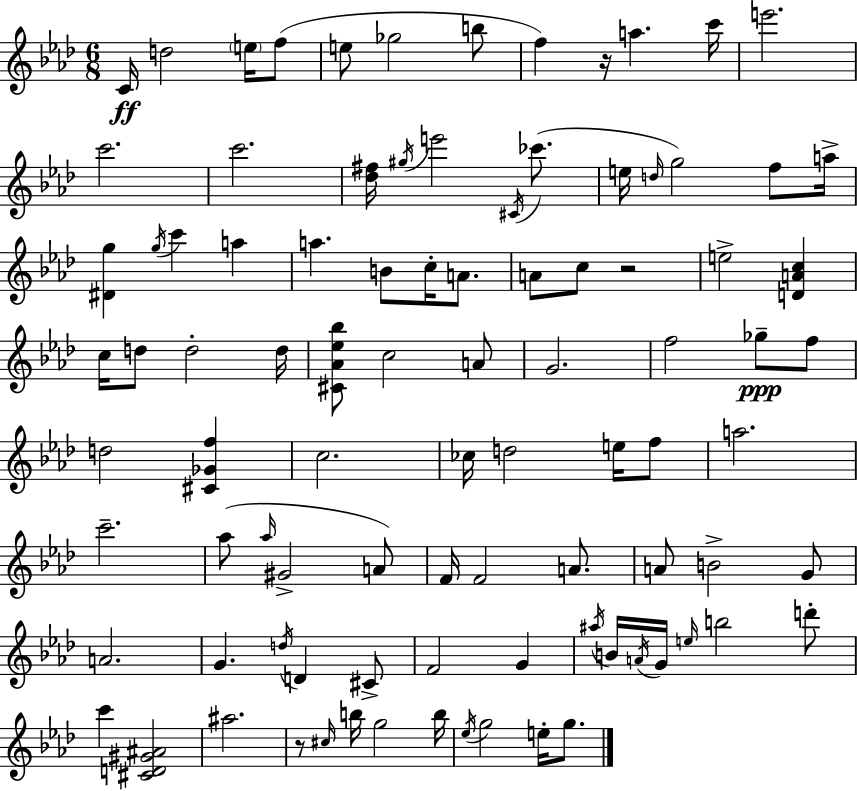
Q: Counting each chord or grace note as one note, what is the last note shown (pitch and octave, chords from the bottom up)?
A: G5